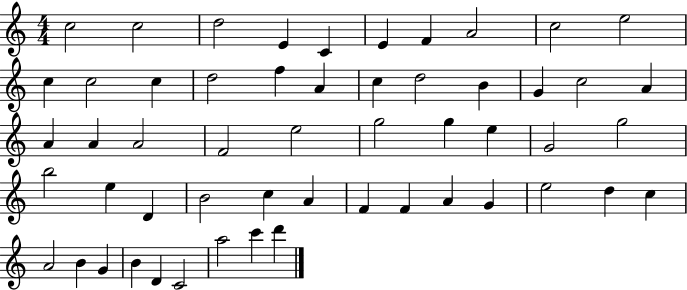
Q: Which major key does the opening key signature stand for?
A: C major